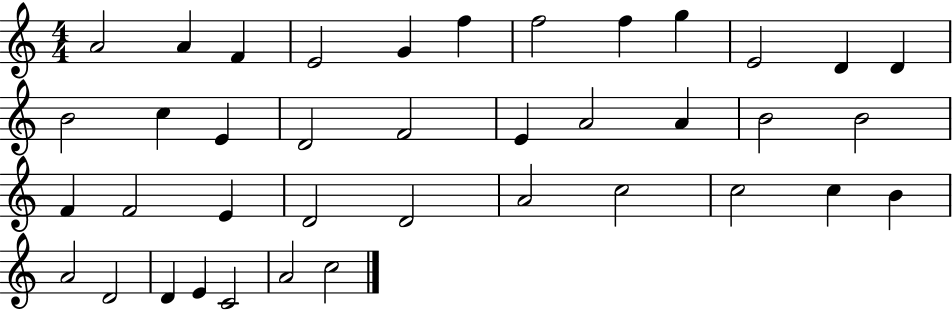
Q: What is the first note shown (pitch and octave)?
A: A4